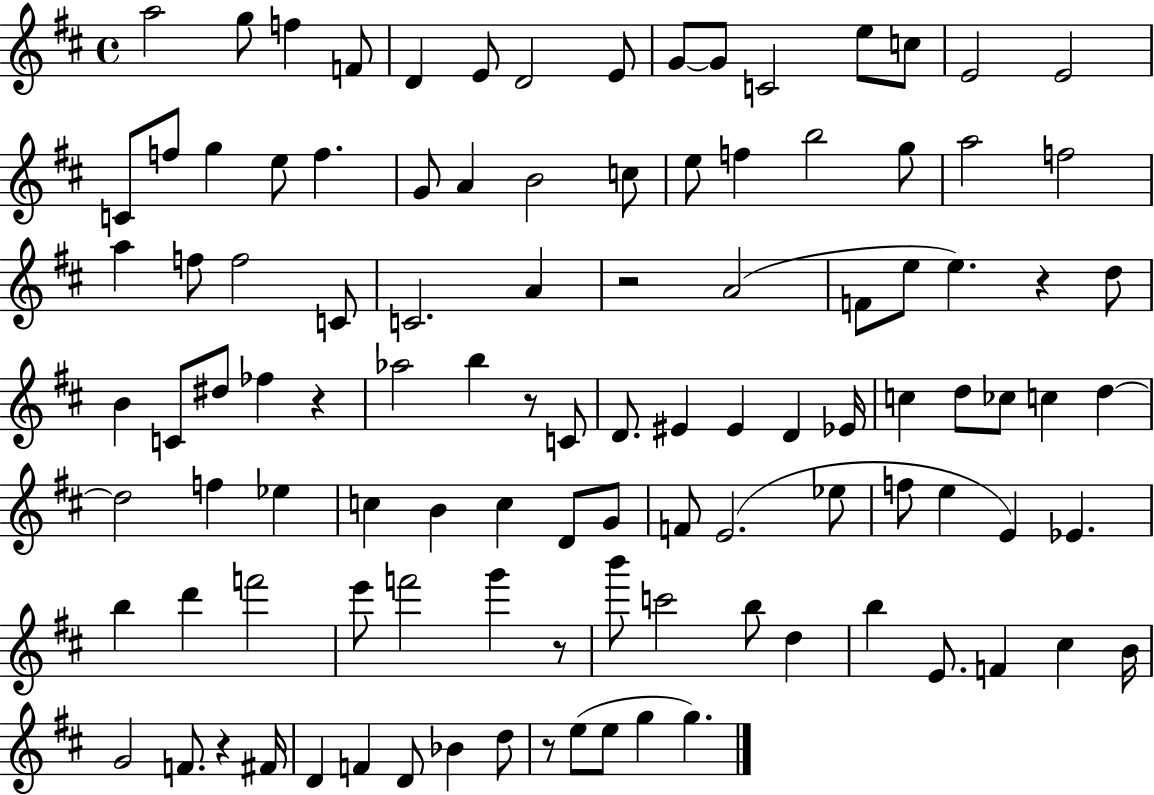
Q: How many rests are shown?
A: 7